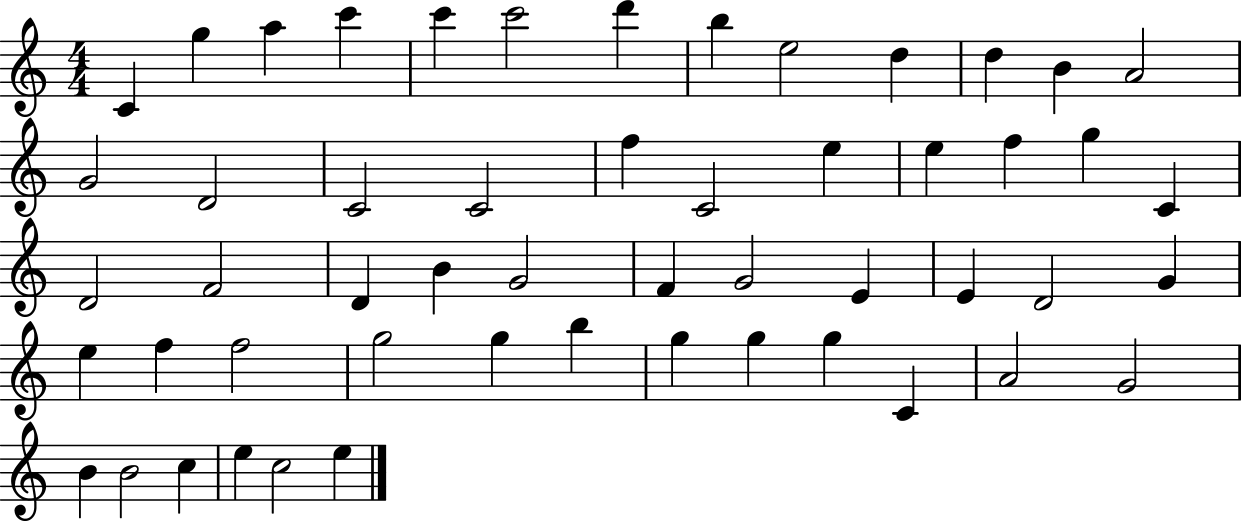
{
  \clef treble
  \numericTimeSignature
  \time 4/4
  \key c \major
  c'4 g''4 a''4 c'''4 | c'''4 c'''2 d'''4 | b''4 e''2 d''4 | d''4 b'4 a'2 | \break g'2 d'2 | c'2 c'2 | f''4 c'2 e''4 | e''4 f''4 g''4 c'4 | \break d'2 f'2 | d'4 b'4 g'2 | f'4 g'2 e'4 | e'4 d'2 g'4 | \break e''4 f''4 f''2 | g''2 g''4 b''4 | g''4 g''4 g''4 c'4 | a'2 g'2 | \break b'4 b'2 c''4 | e''4 c''2 e''4 | \bar "|."
}